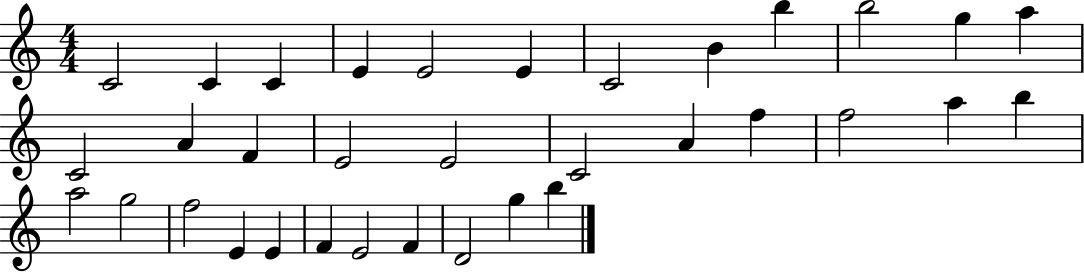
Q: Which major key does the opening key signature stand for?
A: C major